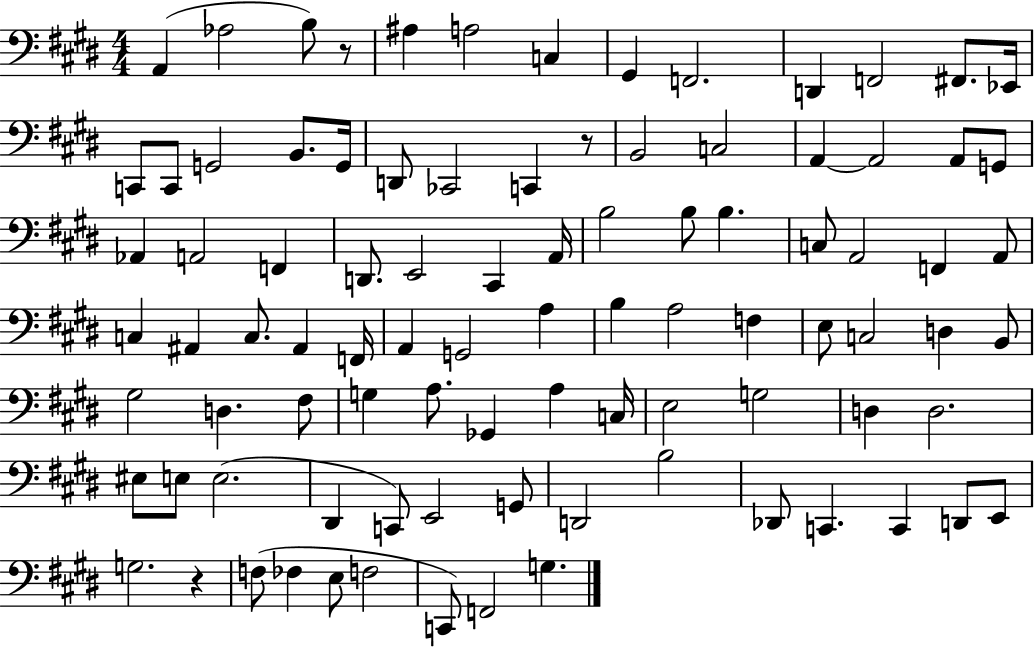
{
  \clef bass
  \numericTimeSignature
  \time 4/4
  \key e \major
  a,4( aes2 b8) r8 | ais4 a2 c4 | gis,4 f,2. | d,4 f,2 fis,8. ees,16 | \break c,8 c,8 g,2 b,8. g,16 | d,8 ces,2 c,4 r8 | b,2 c2 | a,4~ a,2 a,8 g,8 | \break aes,4 a,2 f,4 | d,8. e,2 cis,4 a,16 | b2 b8 b4. | c8 a,2 f,4 a,8 | \break c4 ais,4 c8. ais,4 f,16 | a,4 g,2 a4 | b4 a2 f4 | e8 c2 d4 b,8 | \break gis2 d4. fis8 | g4 a8. ges,4 a4 c16 | e2 g2 | d4 d2. | \break eis8 e8 e2.( | dis,4 c,8) e,2 g,8 | d,2 b2 | des,8 c,4. c,4 d,8 e,8 | \break g2. r4 | f8( fes4 e8 f2 | c,8) f,2 g4. | \bar "|."
}